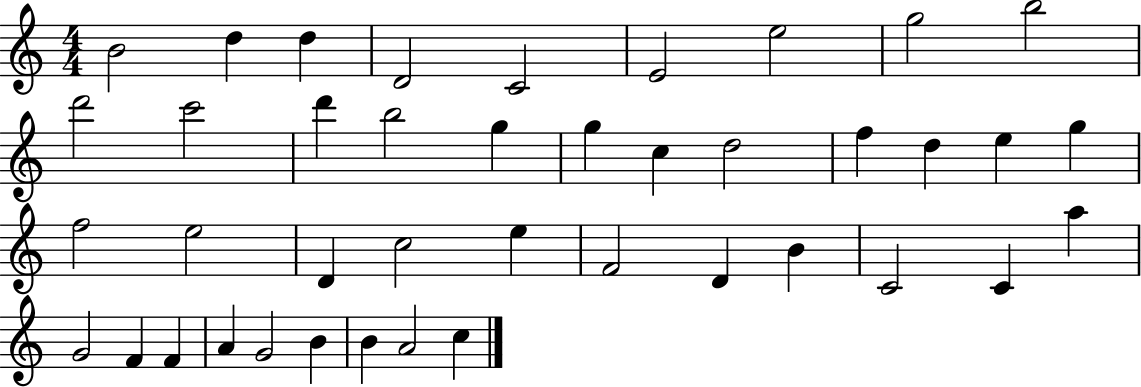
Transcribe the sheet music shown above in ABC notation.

X:1
T:
M:4/4
L:1/8
K:C
B4 d2 d2 | D4 C4 | E4 e4 | g4 b4 |
d'4 c'4 | d'2 b4 g2 | g2 c2 d4 | f2 d2 e2 g2 |
f4 e4 | D2 c4 e2 | F4 D2 B2 | C4 C2 a2 |
G4 F2 F2 | A2 G4 B2 | B2 A4 c2 |]